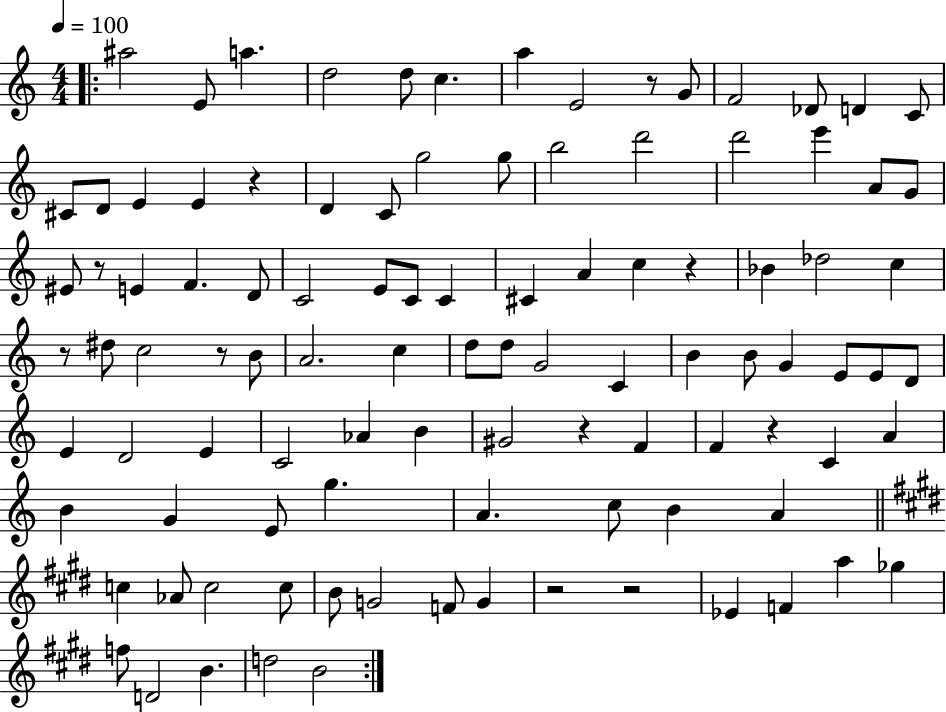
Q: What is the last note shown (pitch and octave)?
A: B4